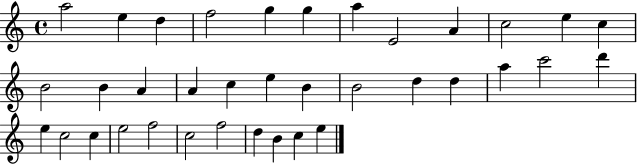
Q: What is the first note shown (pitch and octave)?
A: A5